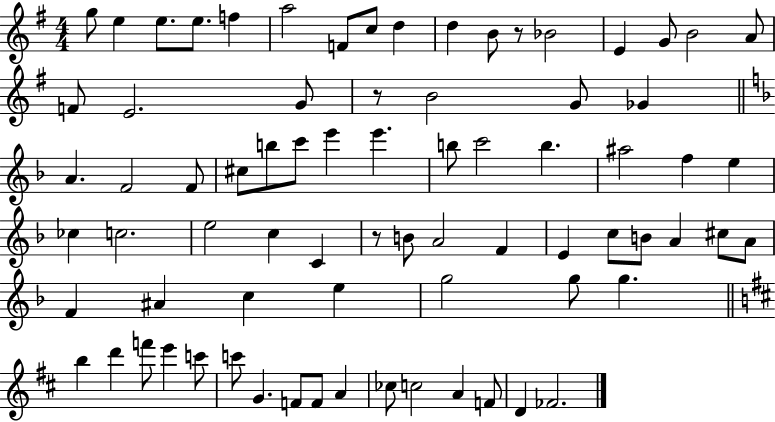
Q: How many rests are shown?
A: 3